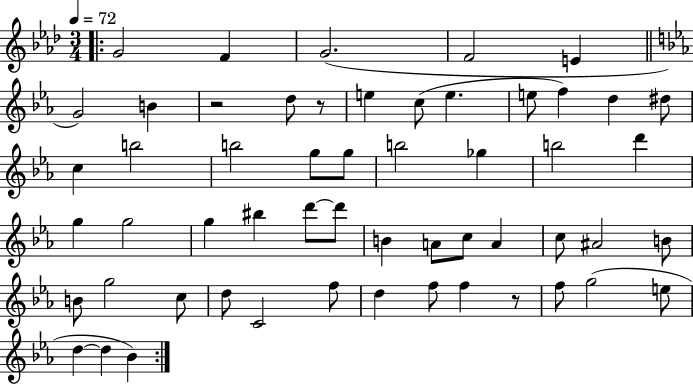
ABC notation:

X:1
T:
M:3/4
L:1/8
Q:1/4=72
K:Ab
|: G4 F2 | (G6 | F4 =E2 ||
K:Eb
G4) =B2 | z4 d z | =e2 (c =e3 | =e f2) d2 ^d |
c2 =b4 | =b4 g g | =b4 _g2 | =b4 d'2 |
g2 g4 | g2 ^b2 d'- d' | =B2 =A c =A2 | c ^A4 =B |
=B g4 c | d C4 f | d2 f f2 z | f (g4 =e |
d2- d2 B2) :|